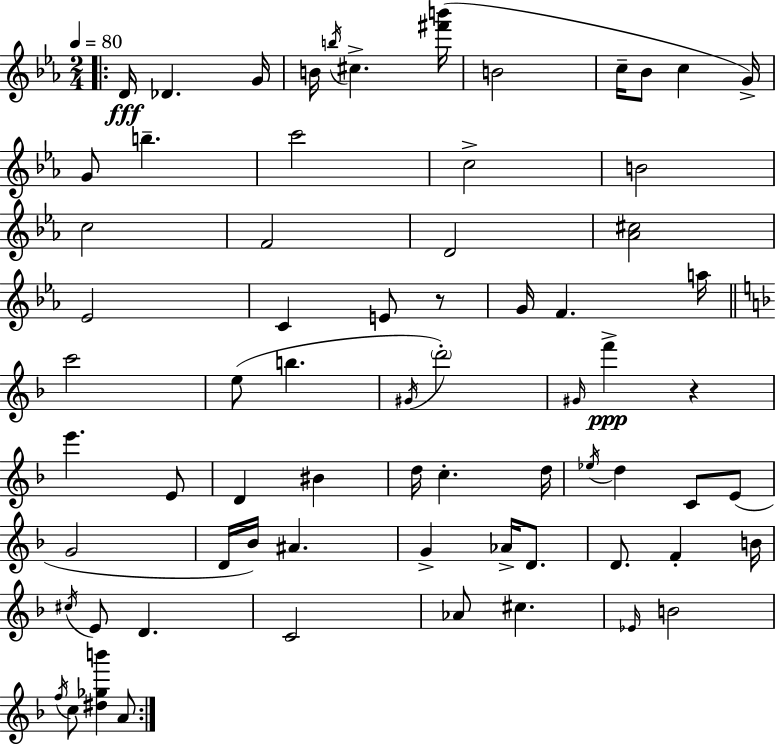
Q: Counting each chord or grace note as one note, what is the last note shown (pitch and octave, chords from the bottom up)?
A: A4